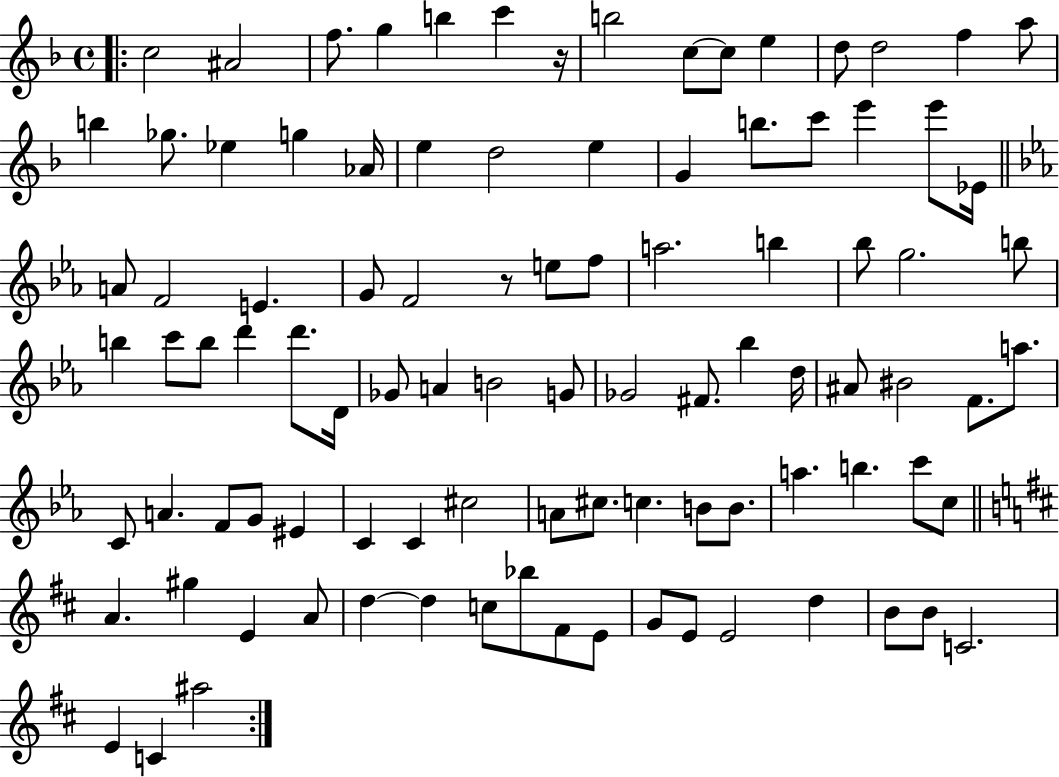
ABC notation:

X:1
T:
M:C
L:1/8
K:F
|: c4 ^A4 | f3/2 g2 =b2 c'2 z/2 | =b4 c- c e2 | d d4 f2 a |
=b2 _g3/2 _e2 =g2 _A/2 | e2 d4 e2 | G2 =b3/2 c' e'2 e' _E/2 ||
K:Eb
=A F4 =E3 | G F4 z =e f | =a6 =b2 | b g6 =b |
=b2 c' =b d'2 d'3/2 D/2 | _G =A2 =B4 =G | _G4 ^F3/2 b2 d/2 | ^A ^B4 F3/2 =a3/2 |
C =A3 F G ^E2 | C2 C2 ^c4 | =A ^c3/2 =c3 =B =B3/2 | =a3 =b3 c' c ||
K:D
A3 ^g2 E2 A | d2- d2 =c _b F E | G E E4 d2 | B B =C6 |
E2 =C2 ^a4 :|